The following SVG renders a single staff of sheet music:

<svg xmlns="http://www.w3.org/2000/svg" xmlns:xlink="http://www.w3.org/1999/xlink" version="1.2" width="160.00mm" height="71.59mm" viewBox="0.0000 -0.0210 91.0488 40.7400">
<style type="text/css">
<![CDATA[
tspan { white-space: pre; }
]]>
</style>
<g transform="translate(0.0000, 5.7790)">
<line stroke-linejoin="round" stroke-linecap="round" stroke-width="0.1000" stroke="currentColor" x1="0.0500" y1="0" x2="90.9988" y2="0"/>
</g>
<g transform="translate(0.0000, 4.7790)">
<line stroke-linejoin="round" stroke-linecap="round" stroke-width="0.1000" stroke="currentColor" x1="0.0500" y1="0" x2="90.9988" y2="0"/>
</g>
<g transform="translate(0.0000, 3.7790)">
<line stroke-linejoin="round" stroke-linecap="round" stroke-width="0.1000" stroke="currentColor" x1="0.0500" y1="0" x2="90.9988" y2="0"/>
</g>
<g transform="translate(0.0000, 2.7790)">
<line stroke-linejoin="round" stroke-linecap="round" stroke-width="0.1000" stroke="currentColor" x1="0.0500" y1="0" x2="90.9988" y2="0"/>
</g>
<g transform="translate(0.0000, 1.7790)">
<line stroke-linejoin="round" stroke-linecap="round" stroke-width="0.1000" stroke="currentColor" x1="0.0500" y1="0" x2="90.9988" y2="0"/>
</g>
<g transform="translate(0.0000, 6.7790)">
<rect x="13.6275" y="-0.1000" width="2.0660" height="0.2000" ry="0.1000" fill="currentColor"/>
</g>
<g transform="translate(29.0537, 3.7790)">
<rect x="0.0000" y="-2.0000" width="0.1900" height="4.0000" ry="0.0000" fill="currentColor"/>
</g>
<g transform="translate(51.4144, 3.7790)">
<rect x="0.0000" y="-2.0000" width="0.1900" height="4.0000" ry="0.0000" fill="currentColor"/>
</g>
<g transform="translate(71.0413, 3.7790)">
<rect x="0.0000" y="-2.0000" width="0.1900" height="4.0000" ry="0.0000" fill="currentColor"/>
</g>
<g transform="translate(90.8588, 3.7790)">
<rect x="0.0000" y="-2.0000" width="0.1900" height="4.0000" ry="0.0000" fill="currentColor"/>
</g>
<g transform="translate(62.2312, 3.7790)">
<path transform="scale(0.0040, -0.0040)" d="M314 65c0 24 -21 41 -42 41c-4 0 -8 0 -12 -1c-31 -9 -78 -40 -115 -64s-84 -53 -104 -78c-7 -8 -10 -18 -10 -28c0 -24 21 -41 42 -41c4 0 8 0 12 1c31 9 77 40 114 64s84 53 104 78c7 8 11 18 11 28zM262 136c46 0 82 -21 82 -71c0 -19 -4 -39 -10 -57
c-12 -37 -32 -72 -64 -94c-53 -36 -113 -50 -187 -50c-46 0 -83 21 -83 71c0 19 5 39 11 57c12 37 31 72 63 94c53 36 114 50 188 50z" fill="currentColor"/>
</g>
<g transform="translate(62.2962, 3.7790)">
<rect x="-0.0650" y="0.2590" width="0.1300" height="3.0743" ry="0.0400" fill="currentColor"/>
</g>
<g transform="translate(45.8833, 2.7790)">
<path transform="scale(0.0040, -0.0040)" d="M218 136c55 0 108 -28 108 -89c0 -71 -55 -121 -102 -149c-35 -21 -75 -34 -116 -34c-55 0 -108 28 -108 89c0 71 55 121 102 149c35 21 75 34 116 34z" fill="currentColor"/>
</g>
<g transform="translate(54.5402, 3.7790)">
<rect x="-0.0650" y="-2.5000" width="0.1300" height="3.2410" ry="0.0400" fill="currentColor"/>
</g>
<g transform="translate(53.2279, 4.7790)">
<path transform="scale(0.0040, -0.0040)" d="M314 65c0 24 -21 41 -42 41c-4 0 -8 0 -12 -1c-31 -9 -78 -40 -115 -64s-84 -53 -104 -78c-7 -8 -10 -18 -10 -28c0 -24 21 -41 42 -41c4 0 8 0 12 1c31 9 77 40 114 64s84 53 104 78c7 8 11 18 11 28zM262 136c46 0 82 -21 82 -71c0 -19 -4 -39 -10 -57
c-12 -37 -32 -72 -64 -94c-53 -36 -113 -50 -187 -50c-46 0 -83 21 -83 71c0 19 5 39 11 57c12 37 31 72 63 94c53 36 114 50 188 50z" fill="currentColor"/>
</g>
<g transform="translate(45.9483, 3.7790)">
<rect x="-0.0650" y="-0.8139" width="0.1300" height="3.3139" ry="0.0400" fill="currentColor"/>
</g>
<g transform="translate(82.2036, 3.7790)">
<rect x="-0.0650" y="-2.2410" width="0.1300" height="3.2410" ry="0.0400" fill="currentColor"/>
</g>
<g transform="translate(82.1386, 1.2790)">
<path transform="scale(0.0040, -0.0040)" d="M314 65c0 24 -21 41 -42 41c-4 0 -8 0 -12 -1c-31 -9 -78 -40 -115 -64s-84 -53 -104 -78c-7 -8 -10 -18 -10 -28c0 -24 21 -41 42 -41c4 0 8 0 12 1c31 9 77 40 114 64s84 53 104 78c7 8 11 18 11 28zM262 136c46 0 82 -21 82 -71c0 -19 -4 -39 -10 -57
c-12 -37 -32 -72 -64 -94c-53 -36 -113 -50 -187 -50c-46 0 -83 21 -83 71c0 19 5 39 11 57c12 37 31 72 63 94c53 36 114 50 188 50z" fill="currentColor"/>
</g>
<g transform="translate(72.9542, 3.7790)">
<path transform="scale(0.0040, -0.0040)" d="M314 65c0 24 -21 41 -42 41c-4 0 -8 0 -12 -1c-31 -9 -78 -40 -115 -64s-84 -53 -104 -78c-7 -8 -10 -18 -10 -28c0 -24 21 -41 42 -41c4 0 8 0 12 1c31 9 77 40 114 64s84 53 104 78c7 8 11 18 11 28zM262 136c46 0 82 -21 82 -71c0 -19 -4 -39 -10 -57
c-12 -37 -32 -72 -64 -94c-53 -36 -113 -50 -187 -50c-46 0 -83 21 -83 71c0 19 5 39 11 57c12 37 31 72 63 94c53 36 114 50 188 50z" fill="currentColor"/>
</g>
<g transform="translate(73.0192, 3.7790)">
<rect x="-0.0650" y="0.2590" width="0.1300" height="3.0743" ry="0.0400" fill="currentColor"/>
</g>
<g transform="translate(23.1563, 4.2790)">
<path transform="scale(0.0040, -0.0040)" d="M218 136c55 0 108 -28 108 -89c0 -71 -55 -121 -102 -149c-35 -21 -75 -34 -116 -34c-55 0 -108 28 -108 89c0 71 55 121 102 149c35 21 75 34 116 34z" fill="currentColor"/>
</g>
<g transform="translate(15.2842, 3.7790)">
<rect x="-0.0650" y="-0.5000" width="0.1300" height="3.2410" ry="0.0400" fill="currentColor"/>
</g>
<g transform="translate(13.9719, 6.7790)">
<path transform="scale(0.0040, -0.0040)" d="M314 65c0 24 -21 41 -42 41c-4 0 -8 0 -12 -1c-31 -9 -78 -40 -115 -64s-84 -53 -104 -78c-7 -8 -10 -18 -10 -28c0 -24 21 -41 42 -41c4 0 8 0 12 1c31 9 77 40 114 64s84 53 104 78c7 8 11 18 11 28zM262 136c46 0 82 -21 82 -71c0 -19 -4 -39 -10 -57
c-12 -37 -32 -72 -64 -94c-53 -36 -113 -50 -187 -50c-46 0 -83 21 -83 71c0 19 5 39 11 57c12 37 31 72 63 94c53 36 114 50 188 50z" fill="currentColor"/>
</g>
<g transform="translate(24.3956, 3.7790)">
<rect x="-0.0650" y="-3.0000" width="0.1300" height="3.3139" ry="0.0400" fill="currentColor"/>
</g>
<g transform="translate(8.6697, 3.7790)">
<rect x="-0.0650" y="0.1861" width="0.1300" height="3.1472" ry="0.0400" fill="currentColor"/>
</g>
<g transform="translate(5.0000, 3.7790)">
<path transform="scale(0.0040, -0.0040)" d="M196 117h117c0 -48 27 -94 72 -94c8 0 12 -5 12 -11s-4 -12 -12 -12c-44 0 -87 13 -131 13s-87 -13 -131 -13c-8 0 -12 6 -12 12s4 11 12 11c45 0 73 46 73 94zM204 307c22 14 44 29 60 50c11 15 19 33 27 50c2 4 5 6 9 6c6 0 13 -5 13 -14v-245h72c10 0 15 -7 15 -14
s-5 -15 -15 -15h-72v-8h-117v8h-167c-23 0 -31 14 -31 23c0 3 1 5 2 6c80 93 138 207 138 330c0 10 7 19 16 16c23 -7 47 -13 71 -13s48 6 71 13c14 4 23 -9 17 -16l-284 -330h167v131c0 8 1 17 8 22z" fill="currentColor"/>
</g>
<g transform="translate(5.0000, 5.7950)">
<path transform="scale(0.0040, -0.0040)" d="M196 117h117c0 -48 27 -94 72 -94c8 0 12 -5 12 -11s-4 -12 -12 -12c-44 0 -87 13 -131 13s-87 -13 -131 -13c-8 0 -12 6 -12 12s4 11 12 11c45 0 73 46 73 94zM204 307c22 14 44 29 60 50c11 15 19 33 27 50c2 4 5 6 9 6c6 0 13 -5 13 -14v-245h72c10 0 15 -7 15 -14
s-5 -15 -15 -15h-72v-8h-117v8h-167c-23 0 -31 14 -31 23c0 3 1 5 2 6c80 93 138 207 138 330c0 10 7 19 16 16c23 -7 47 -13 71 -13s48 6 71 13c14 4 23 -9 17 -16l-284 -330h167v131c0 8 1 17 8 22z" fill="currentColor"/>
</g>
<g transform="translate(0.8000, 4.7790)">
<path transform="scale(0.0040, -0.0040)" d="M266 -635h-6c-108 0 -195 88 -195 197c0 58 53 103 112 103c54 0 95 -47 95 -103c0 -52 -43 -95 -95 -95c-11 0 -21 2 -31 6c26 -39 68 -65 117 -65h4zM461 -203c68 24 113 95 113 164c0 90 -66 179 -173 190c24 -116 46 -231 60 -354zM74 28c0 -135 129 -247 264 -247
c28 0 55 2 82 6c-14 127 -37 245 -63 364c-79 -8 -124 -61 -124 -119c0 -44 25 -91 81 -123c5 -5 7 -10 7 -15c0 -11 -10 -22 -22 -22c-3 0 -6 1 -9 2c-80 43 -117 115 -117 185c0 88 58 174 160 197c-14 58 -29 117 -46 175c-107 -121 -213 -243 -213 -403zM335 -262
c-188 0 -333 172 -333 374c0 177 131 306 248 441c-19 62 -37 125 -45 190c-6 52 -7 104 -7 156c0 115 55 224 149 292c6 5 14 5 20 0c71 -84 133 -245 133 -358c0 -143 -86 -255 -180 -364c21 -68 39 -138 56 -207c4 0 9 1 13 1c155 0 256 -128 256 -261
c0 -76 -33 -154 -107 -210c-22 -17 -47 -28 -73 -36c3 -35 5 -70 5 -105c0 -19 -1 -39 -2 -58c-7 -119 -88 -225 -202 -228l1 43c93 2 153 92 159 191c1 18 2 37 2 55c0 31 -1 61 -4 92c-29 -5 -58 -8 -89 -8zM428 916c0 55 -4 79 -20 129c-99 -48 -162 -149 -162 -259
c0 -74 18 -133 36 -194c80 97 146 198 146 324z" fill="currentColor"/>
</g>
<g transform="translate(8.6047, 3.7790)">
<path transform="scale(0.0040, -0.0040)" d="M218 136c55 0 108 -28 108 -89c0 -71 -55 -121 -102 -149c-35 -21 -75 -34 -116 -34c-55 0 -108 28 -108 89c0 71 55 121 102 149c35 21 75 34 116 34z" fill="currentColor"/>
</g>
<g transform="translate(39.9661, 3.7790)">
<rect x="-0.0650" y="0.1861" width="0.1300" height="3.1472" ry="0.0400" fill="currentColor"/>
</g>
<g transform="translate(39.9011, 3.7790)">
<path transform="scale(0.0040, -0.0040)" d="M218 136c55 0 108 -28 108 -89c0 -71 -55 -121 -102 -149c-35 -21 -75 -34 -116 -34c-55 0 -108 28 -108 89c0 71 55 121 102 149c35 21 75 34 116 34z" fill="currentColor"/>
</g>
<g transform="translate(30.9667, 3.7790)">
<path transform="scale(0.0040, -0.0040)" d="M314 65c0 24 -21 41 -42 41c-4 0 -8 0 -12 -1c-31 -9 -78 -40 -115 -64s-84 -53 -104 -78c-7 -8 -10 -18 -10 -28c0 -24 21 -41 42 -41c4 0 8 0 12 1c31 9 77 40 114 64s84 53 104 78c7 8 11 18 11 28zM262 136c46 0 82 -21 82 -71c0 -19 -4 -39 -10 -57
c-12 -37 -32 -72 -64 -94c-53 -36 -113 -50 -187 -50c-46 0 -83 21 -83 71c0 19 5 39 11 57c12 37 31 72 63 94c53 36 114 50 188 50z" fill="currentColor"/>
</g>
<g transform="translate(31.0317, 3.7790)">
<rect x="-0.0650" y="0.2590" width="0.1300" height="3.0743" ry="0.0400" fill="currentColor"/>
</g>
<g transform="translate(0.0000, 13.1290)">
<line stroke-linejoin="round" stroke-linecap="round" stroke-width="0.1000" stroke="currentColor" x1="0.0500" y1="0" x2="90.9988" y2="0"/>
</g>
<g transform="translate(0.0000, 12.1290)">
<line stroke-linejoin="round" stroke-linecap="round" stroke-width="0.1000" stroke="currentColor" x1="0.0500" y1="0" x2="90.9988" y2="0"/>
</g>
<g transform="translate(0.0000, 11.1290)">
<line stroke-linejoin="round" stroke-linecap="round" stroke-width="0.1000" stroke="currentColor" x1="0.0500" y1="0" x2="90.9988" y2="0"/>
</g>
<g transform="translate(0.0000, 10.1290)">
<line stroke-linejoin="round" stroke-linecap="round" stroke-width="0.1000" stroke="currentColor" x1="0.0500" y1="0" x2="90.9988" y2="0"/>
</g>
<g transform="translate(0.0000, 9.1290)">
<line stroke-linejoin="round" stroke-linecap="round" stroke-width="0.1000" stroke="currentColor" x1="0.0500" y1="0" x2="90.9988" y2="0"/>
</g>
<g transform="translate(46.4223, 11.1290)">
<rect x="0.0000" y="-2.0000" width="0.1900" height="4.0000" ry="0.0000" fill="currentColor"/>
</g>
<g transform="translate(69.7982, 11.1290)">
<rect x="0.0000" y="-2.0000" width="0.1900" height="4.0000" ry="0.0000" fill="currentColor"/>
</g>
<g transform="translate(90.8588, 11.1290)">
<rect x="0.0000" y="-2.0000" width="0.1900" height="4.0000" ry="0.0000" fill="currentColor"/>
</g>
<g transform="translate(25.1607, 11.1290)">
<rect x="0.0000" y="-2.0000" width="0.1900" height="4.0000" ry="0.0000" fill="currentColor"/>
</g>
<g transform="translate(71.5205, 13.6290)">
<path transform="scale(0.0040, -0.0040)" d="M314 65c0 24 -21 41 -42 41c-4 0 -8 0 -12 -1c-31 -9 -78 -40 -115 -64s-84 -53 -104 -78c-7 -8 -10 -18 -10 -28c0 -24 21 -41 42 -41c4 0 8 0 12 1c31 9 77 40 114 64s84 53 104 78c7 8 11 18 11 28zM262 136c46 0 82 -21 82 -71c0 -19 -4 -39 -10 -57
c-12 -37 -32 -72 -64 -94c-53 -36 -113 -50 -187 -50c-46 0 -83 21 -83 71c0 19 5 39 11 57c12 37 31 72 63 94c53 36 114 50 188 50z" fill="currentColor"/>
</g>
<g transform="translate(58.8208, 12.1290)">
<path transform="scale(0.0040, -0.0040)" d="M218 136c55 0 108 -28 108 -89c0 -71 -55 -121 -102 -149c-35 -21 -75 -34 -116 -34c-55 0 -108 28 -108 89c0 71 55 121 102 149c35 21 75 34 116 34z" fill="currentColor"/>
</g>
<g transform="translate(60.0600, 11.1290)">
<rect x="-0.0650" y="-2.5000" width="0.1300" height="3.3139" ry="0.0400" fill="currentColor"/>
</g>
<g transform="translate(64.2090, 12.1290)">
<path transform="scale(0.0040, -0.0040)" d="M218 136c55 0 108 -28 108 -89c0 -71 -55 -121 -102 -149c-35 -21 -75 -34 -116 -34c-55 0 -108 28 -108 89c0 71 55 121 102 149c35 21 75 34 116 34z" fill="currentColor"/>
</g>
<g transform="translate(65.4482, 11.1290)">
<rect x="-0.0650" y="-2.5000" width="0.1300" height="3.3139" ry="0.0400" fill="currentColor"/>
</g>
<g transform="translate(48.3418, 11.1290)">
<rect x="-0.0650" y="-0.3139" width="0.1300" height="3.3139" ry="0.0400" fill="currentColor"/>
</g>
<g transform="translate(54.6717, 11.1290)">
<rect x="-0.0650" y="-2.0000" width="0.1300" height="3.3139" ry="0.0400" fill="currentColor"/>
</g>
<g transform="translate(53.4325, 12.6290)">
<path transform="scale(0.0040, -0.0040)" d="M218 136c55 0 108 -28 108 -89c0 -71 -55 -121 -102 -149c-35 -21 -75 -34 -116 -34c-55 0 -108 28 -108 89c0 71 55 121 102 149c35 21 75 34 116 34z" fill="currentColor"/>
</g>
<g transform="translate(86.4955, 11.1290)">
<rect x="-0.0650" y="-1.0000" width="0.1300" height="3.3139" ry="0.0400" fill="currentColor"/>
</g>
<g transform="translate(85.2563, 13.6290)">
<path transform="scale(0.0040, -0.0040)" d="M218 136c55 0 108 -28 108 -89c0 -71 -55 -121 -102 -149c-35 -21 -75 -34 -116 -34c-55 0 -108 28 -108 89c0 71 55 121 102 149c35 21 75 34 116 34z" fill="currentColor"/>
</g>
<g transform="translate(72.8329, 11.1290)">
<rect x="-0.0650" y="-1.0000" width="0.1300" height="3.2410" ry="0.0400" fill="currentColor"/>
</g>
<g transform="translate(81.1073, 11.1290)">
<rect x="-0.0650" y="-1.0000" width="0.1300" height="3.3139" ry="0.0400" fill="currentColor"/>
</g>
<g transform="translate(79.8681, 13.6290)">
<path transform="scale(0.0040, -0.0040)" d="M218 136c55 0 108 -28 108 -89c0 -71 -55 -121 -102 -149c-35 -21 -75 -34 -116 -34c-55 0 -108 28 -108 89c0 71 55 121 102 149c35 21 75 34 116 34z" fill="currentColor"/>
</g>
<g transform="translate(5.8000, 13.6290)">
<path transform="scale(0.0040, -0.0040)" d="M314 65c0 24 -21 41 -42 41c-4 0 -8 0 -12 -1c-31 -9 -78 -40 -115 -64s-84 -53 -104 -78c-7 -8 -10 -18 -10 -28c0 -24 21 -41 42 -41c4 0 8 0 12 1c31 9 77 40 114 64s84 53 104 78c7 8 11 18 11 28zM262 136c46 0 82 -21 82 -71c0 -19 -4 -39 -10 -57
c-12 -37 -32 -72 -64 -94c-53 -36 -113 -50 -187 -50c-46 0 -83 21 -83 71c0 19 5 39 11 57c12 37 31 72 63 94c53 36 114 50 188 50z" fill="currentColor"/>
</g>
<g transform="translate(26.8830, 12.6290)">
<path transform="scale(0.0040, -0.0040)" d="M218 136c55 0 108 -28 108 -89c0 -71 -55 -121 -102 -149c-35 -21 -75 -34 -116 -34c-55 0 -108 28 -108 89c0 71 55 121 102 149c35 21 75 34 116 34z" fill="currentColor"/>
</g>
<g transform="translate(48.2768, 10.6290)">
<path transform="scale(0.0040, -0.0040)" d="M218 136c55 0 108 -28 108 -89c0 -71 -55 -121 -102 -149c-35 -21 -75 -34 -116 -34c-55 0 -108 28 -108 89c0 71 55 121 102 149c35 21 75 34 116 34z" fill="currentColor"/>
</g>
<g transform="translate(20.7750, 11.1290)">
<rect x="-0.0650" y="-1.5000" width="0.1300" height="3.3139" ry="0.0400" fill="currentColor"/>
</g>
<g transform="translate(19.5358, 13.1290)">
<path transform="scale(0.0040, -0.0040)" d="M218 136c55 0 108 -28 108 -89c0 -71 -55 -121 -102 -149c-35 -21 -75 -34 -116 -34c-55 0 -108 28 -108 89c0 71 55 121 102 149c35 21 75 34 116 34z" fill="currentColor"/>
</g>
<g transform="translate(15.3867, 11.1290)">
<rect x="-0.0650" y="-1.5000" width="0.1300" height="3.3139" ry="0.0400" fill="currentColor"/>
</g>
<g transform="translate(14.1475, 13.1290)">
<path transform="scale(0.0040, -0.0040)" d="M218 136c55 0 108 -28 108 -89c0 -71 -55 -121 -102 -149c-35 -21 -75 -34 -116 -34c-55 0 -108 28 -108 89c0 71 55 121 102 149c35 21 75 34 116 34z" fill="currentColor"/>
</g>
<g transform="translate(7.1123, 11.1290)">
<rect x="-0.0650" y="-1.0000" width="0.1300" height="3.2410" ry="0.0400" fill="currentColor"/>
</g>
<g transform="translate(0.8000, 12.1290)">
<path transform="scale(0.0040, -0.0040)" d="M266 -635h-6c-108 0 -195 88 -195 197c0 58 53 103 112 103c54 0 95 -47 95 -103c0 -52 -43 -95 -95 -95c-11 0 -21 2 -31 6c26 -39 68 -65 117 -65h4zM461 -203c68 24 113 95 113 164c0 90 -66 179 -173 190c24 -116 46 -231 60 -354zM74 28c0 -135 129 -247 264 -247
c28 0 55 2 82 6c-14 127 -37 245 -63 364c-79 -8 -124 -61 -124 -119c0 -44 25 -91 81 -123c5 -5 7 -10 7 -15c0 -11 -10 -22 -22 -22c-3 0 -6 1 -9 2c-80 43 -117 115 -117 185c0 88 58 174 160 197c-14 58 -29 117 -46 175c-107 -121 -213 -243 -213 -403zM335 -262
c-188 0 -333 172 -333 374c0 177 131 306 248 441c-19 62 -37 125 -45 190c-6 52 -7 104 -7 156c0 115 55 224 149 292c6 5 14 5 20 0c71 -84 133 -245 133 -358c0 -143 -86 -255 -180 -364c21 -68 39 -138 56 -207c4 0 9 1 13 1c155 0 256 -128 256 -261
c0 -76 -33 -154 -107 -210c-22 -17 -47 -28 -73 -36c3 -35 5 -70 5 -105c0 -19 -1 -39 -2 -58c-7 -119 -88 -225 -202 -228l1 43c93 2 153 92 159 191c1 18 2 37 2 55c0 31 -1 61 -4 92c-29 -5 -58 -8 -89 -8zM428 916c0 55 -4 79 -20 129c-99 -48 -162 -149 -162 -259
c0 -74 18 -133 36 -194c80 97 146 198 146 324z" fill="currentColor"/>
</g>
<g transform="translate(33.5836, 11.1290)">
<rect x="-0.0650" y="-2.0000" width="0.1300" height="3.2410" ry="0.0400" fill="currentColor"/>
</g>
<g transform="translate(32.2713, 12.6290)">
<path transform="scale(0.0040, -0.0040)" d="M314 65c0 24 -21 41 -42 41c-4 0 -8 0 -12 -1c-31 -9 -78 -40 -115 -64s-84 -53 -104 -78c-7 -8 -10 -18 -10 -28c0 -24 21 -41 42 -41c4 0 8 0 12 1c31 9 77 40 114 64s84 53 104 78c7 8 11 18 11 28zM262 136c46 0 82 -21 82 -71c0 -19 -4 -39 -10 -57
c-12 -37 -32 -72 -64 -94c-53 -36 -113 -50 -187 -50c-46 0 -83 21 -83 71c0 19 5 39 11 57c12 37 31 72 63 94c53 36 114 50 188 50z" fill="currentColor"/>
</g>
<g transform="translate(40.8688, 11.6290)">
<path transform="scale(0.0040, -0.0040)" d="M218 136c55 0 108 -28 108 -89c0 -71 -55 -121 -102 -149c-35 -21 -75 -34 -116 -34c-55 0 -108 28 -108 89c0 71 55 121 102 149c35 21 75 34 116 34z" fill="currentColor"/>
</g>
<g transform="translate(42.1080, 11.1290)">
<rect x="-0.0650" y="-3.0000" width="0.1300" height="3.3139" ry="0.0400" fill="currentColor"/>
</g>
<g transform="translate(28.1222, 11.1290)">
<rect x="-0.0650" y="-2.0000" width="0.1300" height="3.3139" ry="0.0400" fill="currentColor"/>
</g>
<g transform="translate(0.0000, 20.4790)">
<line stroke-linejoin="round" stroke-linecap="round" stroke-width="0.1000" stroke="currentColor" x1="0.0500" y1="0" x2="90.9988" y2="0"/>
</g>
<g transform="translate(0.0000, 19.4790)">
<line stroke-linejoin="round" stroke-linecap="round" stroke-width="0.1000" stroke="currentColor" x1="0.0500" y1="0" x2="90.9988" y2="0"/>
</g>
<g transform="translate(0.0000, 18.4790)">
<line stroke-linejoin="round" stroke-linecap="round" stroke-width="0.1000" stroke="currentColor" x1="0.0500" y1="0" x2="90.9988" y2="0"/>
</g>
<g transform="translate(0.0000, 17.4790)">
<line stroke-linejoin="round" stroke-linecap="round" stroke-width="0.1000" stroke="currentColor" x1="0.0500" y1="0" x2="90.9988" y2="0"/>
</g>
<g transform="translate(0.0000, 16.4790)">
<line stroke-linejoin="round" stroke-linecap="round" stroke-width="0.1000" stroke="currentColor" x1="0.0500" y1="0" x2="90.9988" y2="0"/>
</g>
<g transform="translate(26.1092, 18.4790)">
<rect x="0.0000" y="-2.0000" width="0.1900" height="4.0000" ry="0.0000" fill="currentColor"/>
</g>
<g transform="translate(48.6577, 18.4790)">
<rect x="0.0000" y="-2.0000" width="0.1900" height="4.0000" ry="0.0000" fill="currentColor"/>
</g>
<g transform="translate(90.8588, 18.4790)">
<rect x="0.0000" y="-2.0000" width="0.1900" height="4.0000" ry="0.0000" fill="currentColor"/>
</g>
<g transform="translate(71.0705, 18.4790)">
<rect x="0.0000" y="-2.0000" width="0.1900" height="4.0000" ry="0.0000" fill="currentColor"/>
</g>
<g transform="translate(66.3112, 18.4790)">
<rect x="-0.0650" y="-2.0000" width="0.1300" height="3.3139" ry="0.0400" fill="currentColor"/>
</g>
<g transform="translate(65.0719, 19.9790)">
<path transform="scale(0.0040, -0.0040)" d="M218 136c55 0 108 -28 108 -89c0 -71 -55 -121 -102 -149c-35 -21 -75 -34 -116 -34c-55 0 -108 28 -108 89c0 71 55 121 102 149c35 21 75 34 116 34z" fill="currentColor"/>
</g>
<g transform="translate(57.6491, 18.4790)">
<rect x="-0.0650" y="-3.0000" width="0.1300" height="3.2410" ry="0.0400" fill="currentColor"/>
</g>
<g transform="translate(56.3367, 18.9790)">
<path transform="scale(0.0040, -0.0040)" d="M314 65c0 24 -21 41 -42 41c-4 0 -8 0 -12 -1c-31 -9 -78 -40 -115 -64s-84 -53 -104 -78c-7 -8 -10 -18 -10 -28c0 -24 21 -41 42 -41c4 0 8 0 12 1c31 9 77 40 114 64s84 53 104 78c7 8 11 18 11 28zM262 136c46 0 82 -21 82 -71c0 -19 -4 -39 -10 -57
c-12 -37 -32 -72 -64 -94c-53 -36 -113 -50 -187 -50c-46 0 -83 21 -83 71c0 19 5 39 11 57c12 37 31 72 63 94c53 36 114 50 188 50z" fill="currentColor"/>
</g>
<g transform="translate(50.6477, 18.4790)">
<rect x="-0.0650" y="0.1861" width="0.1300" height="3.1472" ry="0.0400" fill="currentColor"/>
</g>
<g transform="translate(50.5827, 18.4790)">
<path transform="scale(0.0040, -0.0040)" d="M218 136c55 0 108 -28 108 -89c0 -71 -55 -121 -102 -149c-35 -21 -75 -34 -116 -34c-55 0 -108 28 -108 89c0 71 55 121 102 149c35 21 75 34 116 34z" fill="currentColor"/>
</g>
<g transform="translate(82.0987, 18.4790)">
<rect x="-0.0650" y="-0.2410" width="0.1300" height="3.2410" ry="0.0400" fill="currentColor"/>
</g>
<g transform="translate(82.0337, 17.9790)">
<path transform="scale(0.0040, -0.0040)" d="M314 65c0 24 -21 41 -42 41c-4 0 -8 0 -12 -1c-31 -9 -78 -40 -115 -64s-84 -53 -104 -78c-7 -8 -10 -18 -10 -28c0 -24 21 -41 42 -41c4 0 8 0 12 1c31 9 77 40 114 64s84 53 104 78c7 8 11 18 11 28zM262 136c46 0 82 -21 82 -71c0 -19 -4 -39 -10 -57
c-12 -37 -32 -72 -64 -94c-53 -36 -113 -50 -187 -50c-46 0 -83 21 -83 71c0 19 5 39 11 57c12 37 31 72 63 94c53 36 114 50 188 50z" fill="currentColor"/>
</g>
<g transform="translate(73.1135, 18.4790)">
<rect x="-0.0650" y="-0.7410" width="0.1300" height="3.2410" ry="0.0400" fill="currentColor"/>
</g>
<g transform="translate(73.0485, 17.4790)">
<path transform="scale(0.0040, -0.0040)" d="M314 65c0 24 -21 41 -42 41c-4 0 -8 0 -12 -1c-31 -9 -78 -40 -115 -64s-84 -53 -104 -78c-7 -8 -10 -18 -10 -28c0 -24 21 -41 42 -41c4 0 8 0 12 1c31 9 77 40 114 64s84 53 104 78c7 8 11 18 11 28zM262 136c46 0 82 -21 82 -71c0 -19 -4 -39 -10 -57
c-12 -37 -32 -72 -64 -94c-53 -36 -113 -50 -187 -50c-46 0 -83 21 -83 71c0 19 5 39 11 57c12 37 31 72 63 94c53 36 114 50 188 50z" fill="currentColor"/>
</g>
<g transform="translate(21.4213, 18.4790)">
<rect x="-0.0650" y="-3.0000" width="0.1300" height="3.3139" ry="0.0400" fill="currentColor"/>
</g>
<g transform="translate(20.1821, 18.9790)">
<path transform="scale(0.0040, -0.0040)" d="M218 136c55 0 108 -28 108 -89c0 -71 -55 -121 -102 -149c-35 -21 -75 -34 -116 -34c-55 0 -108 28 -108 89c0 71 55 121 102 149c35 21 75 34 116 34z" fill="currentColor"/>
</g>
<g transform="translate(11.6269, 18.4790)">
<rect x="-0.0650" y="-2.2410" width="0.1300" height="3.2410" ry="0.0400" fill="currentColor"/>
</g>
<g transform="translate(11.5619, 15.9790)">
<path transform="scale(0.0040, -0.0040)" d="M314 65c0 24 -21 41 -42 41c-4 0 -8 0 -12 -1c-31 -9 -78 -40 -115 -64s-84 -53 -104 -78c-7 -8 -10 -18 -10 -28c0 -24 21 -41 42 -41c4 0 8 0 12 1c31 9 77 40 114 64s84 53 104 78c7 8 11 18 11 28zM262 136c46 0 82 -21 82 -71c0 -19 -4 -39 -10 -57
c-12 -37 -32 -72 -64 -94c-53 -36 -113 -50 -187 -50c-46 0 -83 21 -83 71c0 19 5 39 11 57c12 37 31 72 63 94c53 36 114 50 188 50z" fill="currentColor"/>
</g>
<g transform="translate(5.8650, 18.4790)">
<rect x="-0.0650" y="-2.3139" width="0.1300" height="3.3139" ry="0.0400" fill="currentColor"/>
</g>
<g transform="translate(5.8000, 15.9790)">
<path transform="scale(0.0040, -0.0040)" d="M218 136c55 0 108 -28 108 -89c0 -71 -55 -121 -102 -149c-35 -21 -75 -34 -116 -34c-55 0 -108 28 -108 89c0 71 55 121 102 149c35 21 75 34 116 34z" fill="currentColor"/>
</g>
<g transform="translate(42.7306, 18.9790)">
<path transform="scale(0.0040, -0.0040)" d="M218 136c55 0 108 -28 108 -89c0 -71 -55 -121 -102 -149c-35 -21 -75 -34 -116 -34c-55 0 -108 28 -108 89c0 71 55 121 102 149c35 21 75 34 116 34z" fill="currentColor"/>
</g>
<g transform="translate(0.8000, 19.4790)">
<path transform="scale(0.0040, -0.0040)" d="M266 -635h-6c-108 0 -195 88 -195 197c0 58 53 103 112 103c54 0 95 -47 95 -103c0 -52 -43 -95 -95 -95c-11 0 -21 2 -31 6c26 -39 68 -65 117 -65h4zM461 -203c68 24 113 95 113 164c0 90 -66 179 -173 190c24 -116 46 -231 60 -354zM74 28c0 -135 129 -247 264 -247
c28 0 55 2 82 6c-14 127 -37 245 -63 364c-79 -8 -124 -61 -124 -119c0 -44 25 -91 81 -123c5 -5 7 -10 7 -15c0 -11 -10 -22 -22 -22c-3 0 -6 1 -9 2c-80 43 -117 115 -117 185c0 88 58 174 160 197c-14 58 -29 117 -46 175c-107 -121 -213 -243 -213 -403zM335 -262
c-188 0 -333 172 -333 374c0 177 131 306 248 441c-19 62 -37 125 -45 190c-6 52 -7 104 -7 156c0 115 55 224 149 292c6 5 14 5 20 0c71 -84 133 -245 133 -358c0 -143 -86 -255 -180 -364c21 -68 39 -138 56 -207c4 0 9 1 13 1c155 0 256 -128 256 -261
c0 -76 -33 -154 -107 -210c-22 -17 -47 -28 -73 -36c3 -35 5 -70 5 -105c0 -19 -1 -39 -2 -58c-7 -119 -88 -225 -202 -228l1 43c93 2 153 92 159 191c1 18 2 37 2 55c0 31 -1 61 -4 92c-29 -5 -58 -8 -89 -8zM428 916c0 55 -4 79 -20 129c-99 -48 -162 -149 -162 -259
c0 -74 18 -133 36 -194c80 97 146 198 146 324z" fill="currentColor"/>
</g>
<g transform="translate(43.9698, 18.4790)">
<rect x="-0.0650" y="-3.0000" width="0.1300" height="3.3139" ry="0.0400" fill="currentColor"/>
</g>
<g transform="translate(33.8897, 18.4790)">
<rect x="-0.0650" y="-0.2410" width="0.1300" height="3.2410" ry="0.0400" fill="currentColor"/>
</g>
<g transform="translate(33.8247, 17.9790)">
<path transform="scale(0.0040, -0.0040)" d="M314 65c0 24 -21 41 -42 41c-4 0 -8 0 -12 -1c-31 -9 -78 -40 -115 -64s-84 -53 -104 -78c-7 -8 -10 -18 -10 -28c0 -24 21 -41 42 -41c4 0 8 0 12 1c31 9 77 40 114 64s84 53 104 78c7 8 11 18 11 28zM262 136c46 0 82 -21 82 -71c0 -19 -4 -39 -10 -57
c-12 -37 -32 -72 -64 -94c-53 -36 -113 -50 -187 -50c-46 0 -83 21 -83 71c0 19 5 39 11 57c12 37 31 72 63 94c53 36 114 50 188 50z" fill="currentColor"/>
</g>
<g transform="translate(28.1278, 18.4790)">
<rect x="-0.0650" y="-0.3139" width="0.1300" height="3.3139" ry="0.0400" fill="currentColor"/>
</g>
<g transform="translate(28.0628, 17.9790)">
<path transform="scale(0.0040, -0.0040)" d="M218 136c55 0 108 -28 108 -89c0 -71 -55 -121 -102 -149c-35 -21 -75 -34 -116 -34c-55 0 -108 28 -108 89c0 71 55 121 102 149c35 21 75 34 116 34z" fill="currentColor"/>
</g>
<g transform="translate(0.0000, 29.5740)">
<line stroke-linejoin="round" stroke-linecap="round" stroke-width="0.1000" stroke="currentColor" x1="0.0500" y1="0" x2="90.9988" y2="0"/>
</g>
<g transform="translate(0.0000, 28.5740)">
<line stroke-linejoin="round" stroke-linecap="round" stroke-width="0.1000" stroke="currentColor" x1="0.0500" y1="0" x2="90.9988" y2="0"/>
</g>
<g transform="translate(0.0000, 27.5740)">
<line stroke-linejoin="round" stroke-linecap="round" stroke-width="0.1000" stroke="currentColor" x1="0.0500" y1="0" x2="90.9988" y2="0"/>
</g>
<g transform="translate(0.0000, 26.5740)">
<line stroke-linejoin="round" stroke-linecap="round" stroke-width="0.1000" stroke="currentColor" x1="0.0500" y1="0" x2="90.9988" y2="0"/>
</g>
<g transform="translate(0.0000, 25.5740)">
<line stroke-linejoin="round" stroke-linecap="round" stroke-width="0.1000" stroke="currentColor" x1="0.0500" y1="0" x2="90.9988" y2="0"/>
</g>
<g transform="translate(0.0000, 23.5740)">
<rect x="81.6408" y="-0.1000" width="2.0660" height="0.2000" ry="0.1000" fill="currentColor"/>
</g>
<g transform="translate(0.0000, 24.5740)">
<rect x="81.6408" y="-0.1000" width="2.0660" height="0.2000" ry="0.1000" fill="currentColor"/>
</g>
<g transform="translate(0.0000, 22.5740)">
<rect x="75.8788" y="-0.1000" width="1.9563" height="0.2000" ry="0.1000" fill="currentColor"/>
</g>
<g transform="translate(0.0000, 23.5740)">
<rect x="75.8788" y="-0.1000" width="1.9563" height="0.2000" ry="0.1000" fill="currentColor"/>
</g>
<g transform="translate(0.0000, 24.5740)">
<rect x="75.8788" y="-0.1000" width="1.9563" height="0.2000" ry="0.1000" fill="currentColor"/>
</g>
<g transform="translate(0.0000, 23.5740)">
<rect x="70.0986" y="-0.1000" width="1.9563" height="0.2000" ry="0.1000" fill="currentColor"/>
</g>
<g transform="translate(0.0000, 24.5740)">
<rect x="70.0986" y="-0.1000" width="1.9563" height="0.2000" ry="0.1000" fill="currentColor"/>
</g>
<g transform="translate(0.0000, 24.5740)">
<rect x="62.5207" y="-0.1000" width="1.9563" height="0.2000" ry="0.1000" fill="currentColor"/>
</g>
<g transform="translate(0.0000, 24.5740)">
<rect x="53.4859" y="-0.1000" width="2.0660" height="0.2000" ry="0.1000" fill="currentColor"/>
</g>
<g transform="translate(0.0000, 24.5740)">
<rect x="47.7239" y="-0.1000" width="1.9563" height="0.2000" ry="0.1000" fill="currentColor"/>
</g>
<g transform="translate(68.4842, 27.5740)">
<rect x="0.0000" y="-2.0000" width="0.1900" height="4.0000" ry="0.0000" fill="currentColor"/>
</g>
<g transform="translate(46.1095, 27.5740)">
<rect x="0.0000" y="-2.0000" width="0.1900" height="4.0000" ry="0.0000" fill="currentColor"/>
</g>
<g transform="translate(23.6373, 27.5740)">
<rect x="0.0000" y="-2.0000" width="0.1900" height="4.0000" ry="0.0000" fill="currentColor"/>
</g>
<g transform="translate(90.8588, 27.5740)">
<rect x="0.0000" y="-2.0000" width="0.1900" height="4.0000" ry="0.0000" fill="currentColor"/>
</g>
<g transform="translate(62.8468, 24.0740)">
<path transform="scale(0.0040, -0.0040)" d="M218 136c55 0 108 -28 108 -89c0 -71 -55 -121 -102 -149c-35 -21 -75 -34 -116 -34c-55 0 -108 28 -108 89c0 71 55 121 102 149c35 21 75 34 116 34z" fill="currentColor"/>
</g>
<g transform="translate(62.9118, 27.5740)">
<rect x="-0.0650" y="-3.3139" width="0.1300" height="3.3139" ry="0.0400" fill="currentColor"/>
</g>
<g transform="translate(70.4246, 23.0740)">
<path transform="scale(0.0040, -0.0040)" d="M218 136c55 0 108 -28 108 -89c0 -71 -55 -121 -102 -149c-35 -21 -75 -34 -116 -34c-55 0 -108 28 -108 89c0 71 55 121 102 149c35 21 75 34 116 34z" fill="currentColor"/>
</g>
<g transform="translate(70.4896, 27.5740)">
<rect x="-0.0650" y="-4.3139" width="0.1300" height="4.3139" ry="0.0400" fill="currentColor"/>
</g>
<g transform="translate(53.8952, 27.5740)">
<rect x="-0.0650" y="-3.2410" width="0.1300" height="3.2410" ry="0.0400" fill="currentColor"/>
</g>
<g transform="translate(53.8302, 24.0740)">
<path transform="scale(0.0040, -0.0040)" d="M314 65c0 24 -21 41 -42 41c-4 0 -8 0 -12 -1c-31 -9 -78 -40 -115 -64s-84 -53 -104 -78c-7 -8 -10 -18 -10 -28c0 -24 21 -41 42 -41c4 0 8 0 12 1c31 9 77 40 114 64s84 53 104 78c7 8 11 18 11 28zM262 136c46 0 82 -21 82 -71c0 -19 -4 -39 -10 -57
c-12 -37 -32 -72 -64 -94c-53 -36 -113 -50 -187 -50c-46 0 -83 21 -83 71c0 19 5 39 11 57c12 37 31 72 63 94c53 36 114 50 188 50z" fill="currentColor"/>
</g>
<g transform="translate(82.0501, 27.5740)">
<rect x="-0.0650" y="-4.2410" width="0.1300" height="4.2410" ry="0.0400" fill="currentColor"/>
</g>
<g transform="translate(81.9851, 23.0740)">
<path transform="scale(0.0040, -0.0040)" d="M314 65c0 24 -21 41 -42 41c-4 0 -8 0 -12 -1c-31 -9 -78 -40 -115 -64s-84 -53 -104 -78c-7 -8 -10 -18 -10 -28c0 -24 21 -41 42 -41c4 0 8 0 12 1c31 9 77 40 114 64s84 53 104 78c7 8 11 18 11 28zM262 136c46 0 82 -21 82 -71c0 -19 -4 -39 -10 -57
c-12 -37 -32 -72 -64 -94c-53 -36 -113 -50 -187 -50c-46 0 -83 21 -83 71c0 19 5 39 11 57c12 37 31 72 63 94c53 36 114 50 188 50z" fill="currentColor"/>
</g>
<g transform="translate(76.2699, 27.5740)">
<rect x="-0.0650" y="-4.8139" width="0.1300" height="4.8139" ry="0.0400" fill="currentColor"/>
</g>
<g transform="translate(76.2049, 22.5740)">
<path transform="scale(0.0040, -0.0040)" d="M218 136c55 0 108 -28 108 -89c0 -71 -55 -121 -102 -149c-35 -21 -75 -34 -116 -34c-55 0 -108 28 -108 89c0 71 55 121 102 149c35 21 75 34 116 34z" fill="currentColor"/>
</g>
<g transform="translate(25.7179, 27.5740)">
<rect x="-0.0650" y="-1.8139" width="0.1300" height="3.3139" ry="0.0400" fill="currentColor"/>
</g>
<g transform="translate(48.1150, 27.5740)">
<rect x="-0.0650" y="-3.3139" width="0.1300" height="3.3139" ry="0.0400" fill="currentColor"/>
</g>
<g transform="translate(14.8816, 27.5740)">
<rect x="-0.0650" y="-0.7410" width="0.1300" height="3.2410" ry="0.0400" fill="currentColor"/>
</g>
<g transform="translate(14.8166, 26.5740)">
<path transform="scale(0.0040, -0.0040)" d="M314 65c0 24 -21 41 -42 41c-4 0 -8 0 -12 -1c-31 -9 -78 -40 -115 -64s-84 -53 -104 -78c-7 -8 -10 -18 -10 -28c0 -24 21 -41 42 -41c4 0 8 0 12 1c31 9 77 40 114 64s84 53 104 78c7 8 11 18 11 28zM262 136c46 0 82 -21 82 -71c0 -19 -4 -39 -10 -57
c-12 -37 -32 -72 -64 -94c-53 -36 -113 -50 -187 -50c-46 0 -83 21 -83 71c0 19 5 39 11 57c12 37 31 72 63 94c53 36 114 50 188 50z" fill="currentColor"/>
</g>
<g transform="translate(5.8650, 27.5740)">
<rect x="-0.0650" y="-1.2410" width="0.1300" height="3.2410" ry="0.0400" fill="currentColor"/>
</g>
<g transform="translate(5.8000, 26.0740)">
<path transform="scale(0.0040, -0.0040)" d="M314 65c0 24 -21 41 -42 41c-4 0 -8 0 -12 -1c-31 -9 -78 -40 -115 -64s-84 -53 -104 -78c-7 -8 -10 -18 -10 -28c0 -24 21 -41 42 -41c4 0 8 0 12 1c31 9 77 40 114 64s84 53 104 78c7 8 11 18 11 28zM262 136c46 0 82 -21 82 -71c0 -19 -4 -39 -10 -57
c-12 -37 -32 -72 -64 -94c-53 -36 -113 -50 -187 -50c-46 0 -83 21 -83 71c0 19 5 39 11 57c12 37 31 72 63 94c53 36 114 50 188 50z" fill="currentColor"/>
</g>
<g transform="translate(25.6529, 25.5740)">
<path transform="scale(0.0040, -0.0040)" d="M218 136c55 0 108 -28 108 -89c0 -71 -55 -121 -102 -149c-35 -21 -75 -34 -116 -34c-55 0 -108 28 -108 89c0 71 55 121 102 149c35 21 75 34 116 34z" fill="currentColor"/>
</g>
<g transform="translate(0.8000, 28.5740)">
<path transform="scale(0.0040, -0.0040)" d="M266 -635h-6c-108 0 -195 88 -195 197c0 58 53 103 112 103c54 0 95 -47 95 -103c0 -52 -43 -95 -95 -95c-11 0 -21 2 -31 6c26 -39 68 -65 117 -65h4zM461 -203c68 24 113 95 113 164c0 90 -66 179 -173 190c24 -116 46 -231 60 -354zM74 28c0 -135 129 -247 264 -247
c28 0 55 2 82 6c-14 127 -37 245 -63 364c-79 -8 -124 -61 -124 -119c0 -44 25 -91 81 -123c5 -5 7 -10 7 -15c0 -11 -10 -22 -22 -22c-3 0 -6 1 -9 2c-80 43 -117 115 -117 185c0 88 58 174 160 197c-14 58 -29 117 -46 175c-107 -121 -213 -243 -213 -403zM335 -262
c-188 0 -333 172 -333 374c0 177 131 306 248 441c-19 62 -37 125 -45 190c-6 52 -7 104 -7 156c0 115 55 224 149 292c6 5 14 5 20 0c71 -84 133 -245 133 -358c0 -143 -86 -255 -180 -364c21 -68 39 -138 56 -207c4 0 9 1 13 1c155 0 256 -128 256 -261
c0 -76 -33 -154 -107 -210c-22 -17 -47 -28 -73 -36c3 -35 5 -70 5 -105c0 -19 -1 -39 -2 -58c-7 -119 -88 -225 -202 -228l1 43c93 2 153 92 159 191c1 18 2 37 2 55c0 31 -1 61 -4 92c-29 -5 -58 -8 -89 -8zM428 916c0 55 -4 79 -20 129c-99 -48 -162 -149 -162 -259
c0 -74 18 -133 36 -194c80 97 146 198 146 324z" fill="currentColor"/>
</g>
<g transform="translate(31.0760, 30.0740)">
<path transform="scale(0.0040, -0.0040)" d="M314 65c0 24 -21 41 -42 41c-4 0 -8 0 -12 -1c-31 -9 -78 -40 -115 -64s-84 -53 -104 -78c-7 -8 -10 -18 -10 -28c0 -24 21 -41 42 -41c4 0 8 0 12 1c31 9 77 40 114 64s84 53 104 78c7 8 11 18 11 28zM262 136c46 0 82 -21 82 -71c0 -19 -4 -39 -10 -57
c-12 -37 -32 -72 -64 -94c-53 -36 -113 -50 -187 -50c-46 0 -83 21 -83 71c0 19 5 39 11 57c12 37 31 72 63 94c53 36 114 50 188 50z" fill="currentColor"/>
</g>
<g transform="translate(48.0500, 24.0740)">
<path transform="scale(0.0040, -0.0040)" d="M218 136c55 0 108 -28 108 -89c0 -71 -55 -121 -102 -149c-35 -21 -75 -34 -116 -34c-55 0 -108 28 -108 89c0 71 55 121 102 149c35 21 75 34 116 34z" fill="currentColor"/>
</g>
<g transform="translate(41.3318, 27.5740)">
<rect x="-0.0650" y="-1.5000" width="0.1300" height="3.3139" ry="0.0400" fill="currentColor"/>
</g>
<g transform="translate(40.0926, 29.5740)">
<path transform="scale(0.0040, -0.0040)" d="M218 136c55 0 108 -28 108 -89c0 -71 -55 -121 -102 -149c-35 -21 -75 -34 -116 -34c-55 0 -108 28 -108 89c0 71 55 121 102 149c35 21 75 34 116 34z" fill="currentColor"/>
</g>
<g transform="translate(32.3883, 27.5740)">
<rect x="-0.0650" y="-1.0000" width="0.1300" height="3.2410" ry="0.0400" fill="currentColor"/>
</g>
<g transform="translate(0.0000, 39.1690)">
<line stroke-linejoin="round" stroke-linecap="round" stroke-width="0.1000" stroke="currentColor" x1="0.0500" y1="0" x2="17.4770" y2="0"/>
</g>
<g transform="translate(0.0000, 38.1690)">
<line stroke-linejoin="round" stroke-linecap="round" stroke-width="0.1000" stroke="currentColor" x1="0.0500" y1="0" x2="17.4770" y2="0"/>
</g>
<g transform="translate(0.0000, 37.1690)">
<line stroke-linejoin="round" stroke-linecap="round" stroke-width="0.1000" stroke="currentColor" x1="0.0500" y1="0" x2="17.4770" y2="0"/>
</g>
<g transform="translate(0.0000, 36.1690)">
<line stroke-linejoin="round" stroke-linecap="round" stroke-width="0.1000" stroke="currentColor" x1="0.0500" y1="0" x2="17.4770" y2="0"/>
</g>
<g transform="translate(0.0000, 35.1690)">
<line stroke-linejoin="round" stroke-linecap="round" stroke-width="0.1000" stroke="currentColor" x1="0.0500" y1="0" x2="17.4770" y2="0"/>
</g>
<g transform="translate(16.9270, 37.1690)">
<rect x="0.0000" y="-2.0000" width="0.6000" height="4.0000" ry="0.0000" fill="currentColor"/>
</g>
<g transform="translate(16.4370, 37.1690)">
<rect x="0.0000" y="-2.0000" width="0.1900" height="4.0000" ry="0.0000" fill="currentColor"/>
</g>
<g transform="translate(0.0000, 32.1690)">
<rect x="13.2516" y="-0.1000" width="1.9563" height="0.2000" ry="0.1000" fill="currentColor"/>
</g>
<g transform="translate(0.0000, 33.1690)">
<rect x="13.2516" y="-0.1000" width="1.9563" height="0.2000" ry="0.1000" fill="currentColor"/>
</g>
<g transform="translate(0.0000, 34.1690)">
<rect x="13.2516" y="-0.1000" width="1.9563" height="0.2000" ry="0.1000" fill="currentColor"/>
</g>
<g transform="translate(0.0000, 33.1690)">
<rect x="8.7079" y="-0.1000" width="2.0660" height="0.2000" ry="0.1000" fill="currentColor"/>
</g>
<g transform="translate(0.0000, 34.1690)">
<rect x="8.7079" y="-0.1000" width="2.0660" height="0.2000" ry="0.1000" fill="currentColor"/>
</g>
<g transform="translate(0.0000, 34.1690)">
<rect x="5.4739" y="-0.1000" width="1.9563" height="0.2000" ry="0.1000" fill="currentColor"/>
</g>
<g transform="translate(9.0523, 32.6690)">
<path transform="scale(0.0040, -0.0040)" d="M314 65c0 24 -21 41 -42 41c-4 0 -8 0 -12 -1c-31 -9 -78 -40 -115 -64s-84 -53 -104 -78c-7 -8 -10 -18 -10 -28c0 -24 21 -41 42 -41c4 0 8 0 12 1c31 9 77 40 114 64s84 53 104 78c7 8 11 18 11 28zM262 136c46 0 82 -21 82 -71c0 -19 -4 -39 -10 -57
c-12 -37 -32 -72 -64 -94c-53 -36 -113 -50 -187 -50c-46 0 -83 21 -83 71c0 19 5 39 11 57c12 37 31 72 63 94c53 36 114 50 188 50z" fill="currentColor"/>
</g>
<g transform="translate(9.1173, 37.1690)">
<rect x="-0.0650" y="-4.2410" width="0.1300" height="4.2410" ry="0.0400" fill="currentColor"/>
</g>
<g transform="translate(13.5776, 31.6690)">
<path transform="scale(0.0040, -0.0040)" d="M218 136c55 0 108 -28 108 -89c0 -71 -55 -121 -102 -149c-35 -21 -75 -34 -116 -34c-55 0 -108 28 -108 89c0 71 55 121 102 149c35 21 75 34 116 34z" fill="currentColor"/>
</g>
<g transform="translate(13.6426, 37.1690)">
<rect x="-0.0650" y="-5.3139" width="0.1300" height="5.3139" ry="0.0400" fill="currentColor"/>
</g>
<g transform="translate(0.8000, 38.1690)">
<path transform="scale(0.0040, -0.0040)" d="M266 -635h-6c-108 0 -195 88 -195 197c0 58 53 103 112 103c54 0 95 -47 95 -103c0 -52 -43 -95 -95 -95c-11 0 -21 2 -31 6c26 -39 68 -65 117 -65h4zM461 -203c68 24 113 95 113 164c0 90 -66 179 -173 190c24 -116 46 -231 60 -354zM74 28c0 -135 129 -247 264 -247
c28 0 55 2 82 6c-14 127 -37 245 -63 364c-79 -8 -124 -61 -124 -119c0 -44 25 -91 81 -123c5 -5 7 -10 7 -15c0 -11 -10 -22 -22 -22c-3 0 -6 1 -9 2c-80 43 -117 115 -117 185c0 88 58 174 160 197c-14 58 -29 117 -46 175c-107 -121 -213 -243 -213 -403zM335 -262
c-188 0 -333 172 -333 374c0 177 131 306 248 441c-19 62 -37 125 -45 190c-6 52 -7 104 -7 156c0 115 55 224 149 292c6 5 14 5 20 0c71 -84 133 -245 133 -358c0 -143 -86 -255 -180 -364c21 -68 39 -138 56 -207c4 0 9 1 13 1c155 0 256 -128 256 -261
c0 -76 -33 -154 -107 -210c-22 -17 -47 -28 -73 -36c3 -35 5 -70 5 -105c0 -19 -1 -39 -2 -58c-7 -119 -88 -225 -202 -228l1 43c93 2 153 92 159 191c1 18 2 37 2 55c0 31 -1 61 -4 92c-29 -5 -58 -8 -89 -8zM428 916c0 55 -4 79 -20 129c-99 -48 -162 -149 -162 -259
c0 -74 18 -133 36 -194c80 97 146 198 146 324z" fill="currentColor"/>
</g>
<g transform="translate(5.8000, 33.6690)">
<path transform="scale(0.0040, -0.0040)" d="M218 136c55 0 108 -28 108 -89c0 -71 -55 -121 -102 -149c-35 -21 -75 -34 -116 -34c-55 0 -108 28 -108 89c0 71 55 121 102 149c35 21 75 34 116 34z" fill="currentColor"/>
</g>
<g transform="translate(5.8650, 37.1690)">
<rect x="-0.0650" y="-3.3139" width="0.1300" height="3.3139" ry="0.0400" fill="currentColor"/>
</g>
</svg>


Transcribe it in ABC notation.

X:1
T:
M:4/4
L:1/8
K:C
B2 C4 A2 | B4 B2 d2 | G4 B4 | B4 g4 |
D4 E2 E2 | F2 F4 A2 | c2 F2 G2 G2 | D4 D2 D2 |
g2 g4 A2 | c2 c4 A2 | B2 A4 F2 | d4 c4 |
e4 d4 | f2 D4 E2 | b2 b4 b2 | d'2 e'2 d'4 |
b2 d'4 f'2 |]